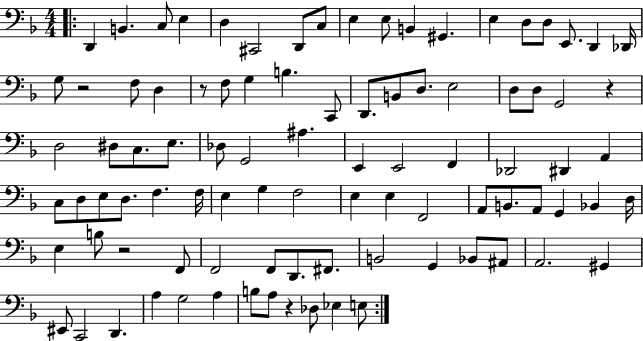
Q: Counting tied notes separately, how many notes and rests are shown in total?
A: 92